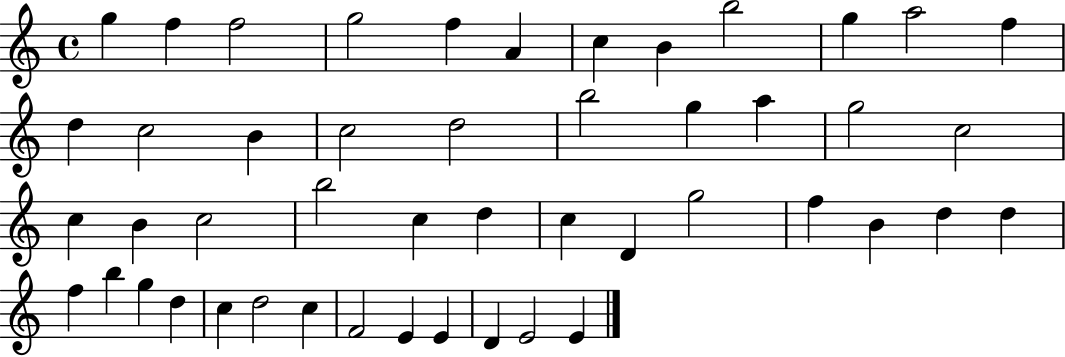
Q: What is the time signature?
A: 4/4